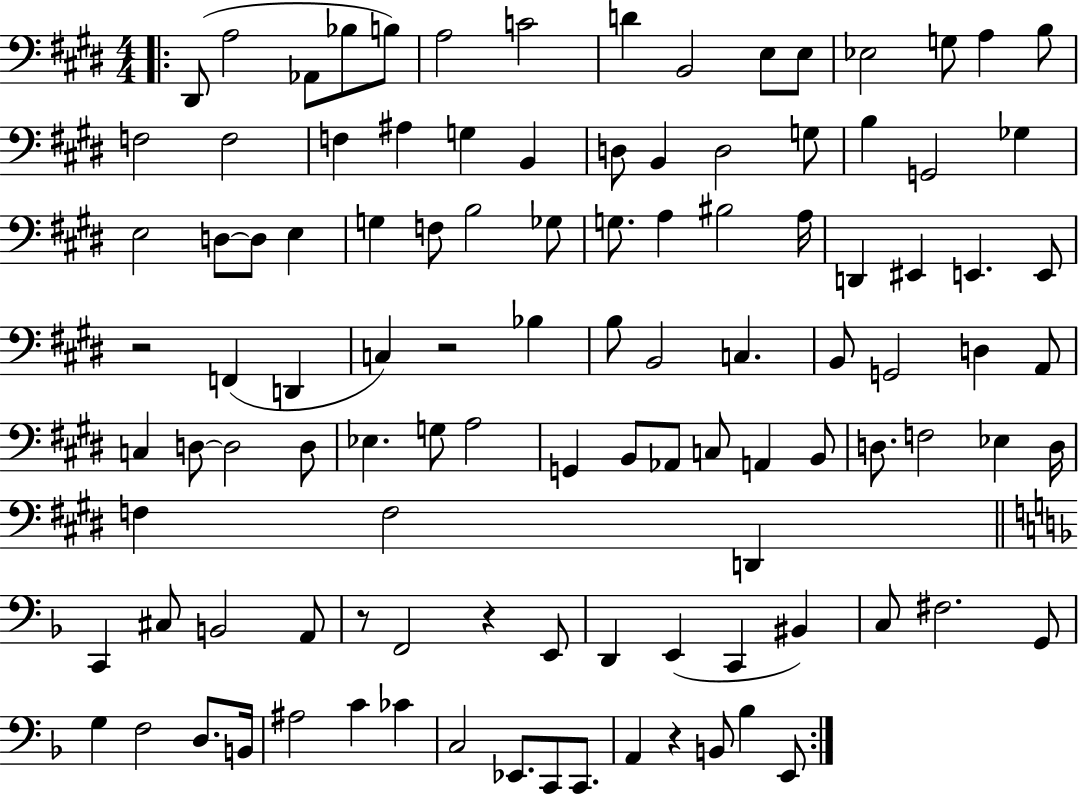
{
  \clef bass
  \numericTimeSignature
  \time 4/4
  \key e \major
  \repeat volta 2 { \bar ".|:" dis,8( a2 aes,8 bes8 b8) | a2 c'2 | d'4 b,2 e8 e8 | ees2 g8 a4 b8 | \break f2 f2 | f4 ais4 g4 b,4 | d8 b,4 d2 g8 | b4 g,2 ges4 | \break e2 d8~ d8 e4 | g4 f8 b2 ges8 | g8. a4 bis2 a16 | d,4 eis,4 e,4. e,8 | \break r2 f,4( d,4 | c4) r2 bes4 | b8 b,2 c4. | b,8 g,2 d4 a,8 | \break c4 d8~ d2 d8 | ees4. g8 a2 | g,4 b,8 aes,8 c8 a,4 b,8 | d8. f2 ees4 d16 | \break f4 f2 d,4 | \bar "||" \break \key f \major c,4 cis8 b,2 a,8 | r8 f,2 r4 e,8 | d,4 e,4( c,4 bis,4) | c8 fis2. g,8 | \break g4 f2 d8. b,16 | ais2 c'4 ces'4 | c2 ees,8. c,8 c,8. | a,4 r4 b,8 bes4 e,8 | \break }
}